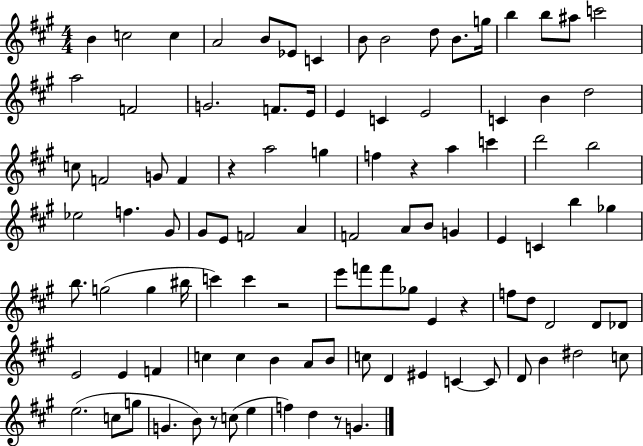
B4/q C5/h C5/q A4/h B4/e Eb4/e C4/q B4/e B4/h D5/e B4/e. G5/s B5/q B5/e A#5/e C6/h A5/h F4/h G4/h. F4/e. E4/s E4/q C4/q E4/h C4/q B4/q D5/h C5/e F4/h G4/e F4/q R/q A5/h G5/q F5/q R/q A5/q C6/q D6/h B5/h Eb5/h F5/q. G#4/e G#4/e E4/e F4/h A4/q F4/h A4/e B4/e G4/q E4/q C4/q B5/q Gb5/q B5/e. G5/h G5/q B#5/s C6/q C6/q R/h E6/e F6/e F6/e Gb5/e E4/q R/q F5/e D5/e D4/h D4/e Db4/e E4/h E4/q F4/q C5/q C5/q B4/q A4/e B4/e C5/e D4/q E#4/q C4/q C4/e D4/e B4/q D#5/h C5/e E5/h. C5/e G5/e G4/q. B4/e R/e C5/e E5/q F5/q D5/q R/e G4/q.